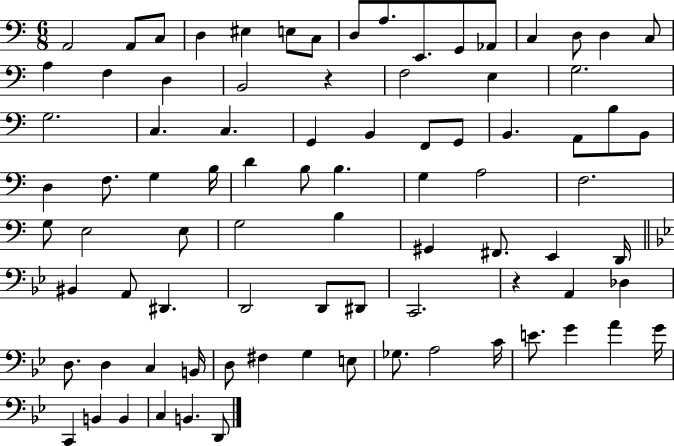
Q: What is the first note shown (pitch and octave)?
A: A2